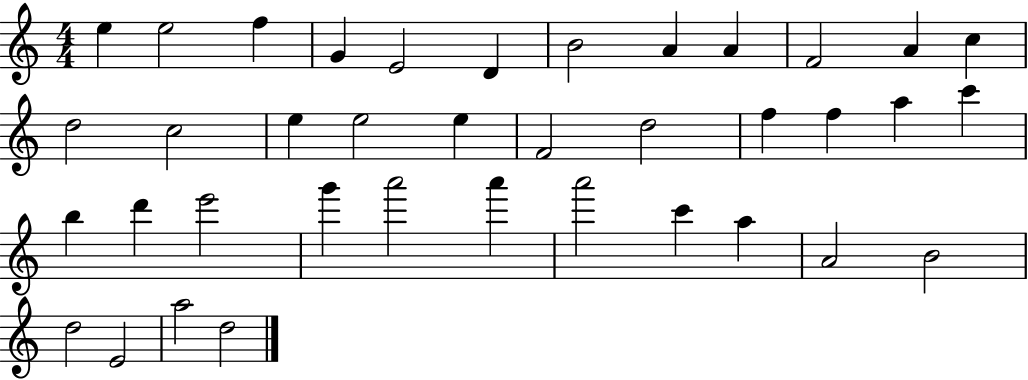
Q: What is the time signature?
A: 4/4